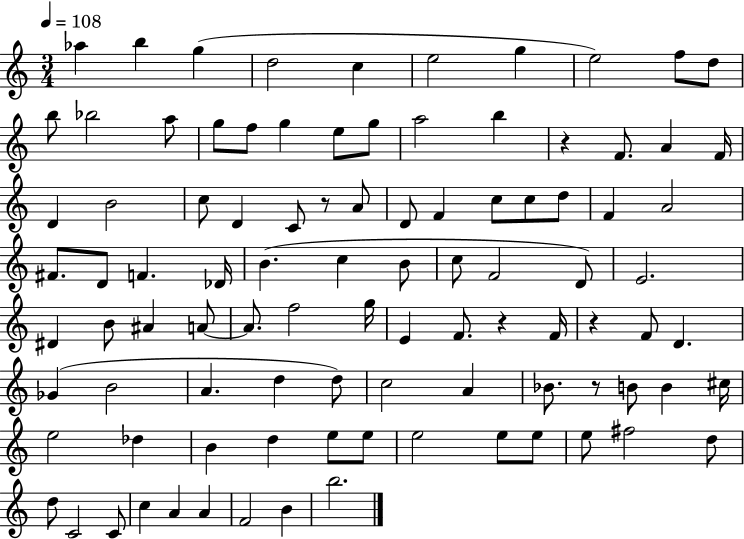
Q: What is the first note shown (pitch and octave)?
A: Ab5